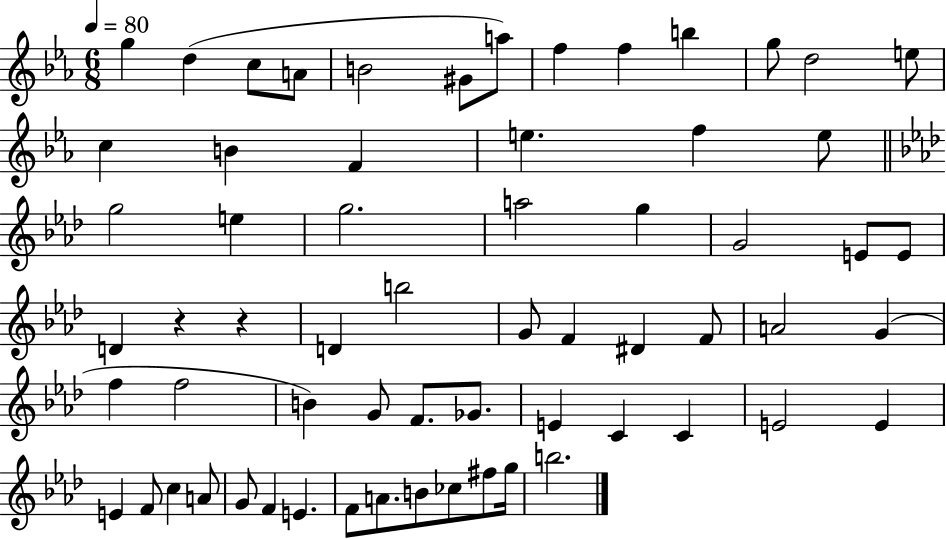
{
  \clef treble
  \numericTimeSignature
  \time 6/8
  \key ees \major
  \tempo 4 = 80
  g''4 d''4( c''8 a'8 | b'2 gis'8 a''8) | f''4 f''4 b''4 | g''8 d''2 e''8 | \break c''4 b'4 f'4 | e''4. f''4 e''8 | \bar "||" \break \key aes \major g''2 e''4 | g''2. | a''2 g''4 | g'2 e'8 e'8 | \break d'4 r4 r4 | d'4 b''2 | g'8 f'4 dis'4 f'8 | a'2 g'4( | \break f''4 f''2 | b'4) g'8 f'8. ges'8. | e'4 c'4 c'4 | e'2 e'4 | \break e'4 f'8 c''4 a'8 | g'8 f'4 e'4. | f'8 a'8. b'8 ces''8 fis''8 g''16 | b''2. | \break \bar "|."
}